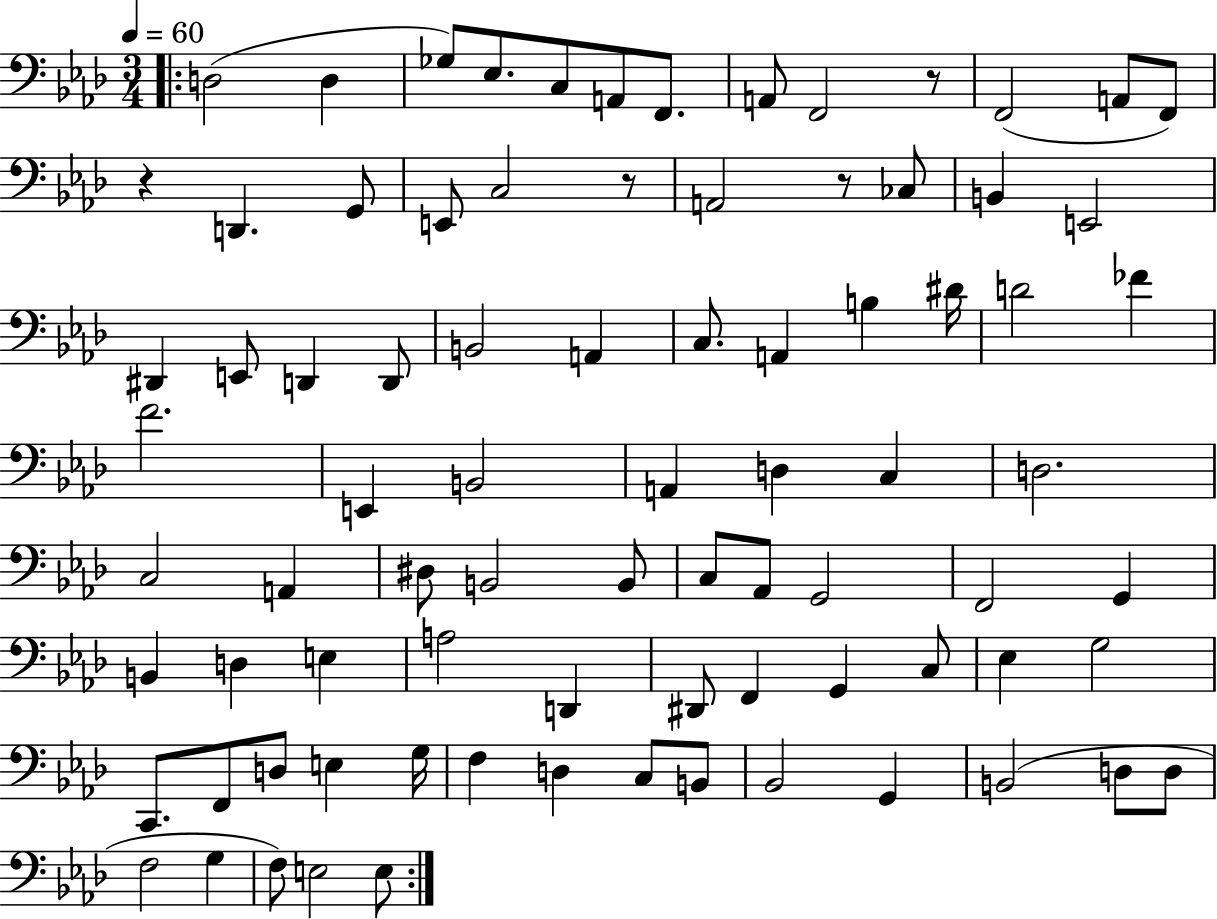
{
  \clef bass
  \numericTimeSignature
  \time 3/4
  \key aes \major
  \tempo 4 = 60
  \repeat volta 2 { \bar ".|:" d2( d4 | ges8) ees8. c8 a,8 f,8. | a,8 f,2 r8 | f,2( a,8 f,8) | \break r4 d,4. g,8 | e,8 c2 r8 | a,2 r8 ces8 | b,4 e,2 | \break dis,4 e,8 d,4 d,8 | b,2 a,4 | c8. a,4 b4 dis'16 | d'2 fes'4 | \break f'2. | e,4 b,2 | a,4 d4 c4 | d2. | \break c2 a,4 | dis8 b,2 b,8 | c8 aes,8 g,2 | f,2 g,4 | \break b,4 d4 e4 | a2 d,4 | dis,8 f,4 g,4 c8 | ees4 g2 | \break c,8. f,8 d8 e4 g16 | f4 d4 c8 b,8 | bes,2 g,4 | b,2( d8 d8 | \break f2 g4 | f8) e2 e8 | }
}